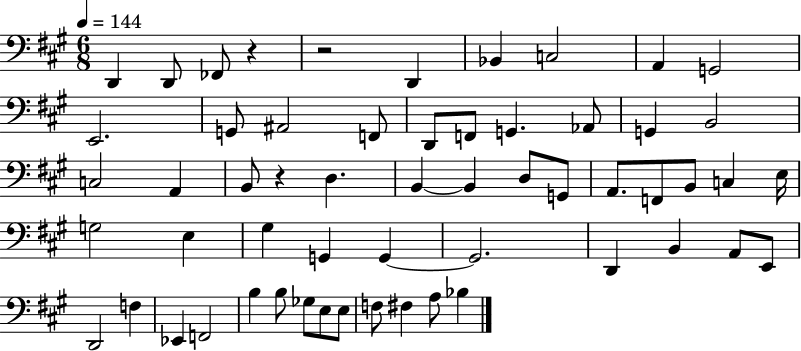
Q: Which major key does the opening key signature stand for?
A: A major